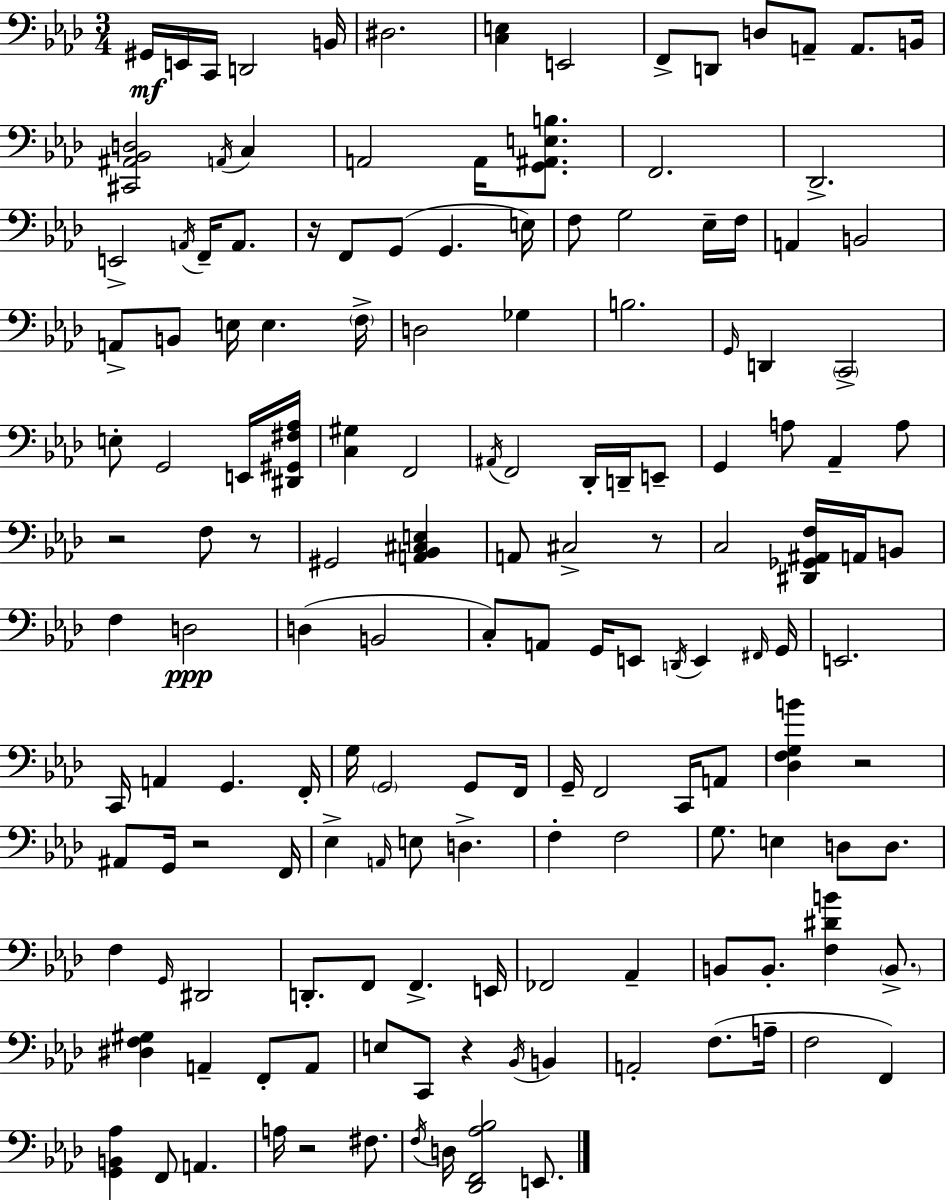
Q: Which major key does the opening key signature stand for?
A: Ab major